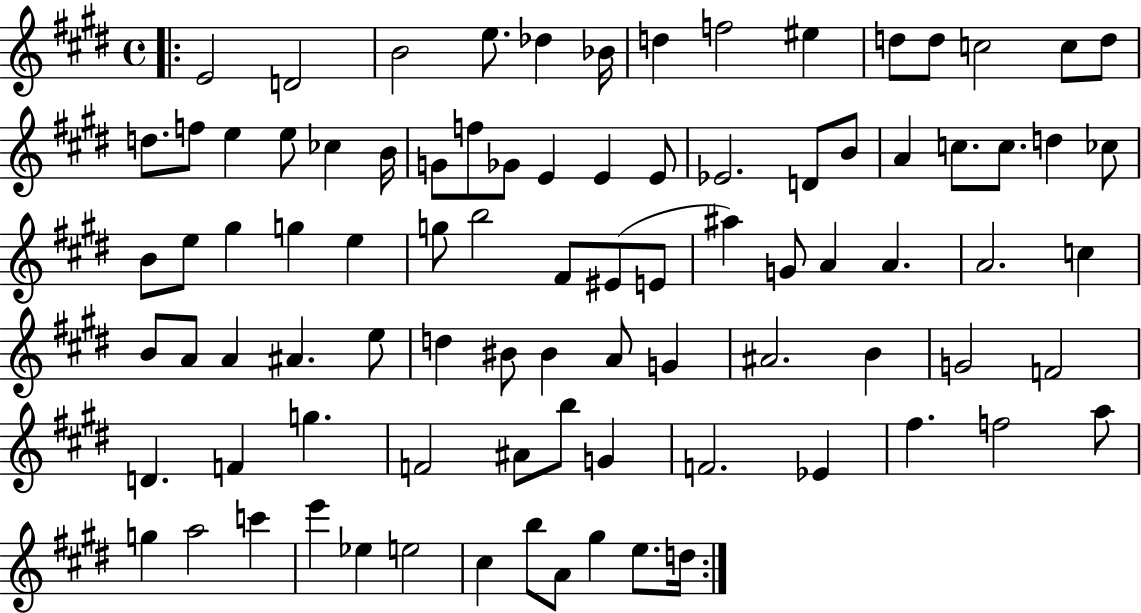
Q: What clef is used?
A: treble